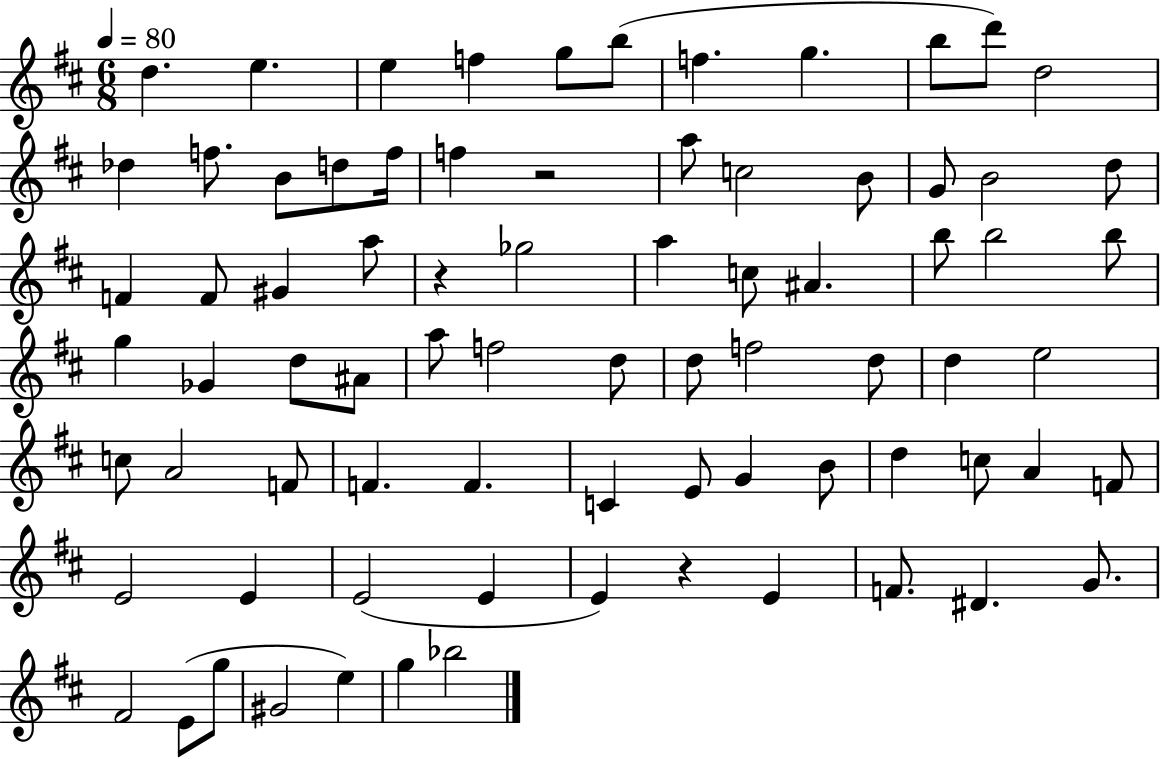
D5/q. E5/q. E5/q F5/q G5/e B5/e F5/q. G5/q. B5/e D6/e D5/h Db5/q F5/e. B4/e D5/e F5/s F5/q R/h A5/e C5/h B4/e G4/e B4/h D5/e F4/q F4/e G#4/q A5/e R/q Gb5/h A5/q C5/e A#4/q. B5/e B5/h B5/e G5/q Gb4/q D5/e A#4/e A5/e F5/h D5/e D5/e F5/h D5/e D5/q E5/h C5/e A4/h F4/e F4/q. F4/q. C4/q E4/e G4/q B4/e D5/q C5/e A4/q F4/e E4/h E4/q E4/h E4/q E4/q R/q E4/q F4/e. D#4/q. G4/e. F#4/h E4/e G5/e G#4/h E5/q G5/q Bb5/h